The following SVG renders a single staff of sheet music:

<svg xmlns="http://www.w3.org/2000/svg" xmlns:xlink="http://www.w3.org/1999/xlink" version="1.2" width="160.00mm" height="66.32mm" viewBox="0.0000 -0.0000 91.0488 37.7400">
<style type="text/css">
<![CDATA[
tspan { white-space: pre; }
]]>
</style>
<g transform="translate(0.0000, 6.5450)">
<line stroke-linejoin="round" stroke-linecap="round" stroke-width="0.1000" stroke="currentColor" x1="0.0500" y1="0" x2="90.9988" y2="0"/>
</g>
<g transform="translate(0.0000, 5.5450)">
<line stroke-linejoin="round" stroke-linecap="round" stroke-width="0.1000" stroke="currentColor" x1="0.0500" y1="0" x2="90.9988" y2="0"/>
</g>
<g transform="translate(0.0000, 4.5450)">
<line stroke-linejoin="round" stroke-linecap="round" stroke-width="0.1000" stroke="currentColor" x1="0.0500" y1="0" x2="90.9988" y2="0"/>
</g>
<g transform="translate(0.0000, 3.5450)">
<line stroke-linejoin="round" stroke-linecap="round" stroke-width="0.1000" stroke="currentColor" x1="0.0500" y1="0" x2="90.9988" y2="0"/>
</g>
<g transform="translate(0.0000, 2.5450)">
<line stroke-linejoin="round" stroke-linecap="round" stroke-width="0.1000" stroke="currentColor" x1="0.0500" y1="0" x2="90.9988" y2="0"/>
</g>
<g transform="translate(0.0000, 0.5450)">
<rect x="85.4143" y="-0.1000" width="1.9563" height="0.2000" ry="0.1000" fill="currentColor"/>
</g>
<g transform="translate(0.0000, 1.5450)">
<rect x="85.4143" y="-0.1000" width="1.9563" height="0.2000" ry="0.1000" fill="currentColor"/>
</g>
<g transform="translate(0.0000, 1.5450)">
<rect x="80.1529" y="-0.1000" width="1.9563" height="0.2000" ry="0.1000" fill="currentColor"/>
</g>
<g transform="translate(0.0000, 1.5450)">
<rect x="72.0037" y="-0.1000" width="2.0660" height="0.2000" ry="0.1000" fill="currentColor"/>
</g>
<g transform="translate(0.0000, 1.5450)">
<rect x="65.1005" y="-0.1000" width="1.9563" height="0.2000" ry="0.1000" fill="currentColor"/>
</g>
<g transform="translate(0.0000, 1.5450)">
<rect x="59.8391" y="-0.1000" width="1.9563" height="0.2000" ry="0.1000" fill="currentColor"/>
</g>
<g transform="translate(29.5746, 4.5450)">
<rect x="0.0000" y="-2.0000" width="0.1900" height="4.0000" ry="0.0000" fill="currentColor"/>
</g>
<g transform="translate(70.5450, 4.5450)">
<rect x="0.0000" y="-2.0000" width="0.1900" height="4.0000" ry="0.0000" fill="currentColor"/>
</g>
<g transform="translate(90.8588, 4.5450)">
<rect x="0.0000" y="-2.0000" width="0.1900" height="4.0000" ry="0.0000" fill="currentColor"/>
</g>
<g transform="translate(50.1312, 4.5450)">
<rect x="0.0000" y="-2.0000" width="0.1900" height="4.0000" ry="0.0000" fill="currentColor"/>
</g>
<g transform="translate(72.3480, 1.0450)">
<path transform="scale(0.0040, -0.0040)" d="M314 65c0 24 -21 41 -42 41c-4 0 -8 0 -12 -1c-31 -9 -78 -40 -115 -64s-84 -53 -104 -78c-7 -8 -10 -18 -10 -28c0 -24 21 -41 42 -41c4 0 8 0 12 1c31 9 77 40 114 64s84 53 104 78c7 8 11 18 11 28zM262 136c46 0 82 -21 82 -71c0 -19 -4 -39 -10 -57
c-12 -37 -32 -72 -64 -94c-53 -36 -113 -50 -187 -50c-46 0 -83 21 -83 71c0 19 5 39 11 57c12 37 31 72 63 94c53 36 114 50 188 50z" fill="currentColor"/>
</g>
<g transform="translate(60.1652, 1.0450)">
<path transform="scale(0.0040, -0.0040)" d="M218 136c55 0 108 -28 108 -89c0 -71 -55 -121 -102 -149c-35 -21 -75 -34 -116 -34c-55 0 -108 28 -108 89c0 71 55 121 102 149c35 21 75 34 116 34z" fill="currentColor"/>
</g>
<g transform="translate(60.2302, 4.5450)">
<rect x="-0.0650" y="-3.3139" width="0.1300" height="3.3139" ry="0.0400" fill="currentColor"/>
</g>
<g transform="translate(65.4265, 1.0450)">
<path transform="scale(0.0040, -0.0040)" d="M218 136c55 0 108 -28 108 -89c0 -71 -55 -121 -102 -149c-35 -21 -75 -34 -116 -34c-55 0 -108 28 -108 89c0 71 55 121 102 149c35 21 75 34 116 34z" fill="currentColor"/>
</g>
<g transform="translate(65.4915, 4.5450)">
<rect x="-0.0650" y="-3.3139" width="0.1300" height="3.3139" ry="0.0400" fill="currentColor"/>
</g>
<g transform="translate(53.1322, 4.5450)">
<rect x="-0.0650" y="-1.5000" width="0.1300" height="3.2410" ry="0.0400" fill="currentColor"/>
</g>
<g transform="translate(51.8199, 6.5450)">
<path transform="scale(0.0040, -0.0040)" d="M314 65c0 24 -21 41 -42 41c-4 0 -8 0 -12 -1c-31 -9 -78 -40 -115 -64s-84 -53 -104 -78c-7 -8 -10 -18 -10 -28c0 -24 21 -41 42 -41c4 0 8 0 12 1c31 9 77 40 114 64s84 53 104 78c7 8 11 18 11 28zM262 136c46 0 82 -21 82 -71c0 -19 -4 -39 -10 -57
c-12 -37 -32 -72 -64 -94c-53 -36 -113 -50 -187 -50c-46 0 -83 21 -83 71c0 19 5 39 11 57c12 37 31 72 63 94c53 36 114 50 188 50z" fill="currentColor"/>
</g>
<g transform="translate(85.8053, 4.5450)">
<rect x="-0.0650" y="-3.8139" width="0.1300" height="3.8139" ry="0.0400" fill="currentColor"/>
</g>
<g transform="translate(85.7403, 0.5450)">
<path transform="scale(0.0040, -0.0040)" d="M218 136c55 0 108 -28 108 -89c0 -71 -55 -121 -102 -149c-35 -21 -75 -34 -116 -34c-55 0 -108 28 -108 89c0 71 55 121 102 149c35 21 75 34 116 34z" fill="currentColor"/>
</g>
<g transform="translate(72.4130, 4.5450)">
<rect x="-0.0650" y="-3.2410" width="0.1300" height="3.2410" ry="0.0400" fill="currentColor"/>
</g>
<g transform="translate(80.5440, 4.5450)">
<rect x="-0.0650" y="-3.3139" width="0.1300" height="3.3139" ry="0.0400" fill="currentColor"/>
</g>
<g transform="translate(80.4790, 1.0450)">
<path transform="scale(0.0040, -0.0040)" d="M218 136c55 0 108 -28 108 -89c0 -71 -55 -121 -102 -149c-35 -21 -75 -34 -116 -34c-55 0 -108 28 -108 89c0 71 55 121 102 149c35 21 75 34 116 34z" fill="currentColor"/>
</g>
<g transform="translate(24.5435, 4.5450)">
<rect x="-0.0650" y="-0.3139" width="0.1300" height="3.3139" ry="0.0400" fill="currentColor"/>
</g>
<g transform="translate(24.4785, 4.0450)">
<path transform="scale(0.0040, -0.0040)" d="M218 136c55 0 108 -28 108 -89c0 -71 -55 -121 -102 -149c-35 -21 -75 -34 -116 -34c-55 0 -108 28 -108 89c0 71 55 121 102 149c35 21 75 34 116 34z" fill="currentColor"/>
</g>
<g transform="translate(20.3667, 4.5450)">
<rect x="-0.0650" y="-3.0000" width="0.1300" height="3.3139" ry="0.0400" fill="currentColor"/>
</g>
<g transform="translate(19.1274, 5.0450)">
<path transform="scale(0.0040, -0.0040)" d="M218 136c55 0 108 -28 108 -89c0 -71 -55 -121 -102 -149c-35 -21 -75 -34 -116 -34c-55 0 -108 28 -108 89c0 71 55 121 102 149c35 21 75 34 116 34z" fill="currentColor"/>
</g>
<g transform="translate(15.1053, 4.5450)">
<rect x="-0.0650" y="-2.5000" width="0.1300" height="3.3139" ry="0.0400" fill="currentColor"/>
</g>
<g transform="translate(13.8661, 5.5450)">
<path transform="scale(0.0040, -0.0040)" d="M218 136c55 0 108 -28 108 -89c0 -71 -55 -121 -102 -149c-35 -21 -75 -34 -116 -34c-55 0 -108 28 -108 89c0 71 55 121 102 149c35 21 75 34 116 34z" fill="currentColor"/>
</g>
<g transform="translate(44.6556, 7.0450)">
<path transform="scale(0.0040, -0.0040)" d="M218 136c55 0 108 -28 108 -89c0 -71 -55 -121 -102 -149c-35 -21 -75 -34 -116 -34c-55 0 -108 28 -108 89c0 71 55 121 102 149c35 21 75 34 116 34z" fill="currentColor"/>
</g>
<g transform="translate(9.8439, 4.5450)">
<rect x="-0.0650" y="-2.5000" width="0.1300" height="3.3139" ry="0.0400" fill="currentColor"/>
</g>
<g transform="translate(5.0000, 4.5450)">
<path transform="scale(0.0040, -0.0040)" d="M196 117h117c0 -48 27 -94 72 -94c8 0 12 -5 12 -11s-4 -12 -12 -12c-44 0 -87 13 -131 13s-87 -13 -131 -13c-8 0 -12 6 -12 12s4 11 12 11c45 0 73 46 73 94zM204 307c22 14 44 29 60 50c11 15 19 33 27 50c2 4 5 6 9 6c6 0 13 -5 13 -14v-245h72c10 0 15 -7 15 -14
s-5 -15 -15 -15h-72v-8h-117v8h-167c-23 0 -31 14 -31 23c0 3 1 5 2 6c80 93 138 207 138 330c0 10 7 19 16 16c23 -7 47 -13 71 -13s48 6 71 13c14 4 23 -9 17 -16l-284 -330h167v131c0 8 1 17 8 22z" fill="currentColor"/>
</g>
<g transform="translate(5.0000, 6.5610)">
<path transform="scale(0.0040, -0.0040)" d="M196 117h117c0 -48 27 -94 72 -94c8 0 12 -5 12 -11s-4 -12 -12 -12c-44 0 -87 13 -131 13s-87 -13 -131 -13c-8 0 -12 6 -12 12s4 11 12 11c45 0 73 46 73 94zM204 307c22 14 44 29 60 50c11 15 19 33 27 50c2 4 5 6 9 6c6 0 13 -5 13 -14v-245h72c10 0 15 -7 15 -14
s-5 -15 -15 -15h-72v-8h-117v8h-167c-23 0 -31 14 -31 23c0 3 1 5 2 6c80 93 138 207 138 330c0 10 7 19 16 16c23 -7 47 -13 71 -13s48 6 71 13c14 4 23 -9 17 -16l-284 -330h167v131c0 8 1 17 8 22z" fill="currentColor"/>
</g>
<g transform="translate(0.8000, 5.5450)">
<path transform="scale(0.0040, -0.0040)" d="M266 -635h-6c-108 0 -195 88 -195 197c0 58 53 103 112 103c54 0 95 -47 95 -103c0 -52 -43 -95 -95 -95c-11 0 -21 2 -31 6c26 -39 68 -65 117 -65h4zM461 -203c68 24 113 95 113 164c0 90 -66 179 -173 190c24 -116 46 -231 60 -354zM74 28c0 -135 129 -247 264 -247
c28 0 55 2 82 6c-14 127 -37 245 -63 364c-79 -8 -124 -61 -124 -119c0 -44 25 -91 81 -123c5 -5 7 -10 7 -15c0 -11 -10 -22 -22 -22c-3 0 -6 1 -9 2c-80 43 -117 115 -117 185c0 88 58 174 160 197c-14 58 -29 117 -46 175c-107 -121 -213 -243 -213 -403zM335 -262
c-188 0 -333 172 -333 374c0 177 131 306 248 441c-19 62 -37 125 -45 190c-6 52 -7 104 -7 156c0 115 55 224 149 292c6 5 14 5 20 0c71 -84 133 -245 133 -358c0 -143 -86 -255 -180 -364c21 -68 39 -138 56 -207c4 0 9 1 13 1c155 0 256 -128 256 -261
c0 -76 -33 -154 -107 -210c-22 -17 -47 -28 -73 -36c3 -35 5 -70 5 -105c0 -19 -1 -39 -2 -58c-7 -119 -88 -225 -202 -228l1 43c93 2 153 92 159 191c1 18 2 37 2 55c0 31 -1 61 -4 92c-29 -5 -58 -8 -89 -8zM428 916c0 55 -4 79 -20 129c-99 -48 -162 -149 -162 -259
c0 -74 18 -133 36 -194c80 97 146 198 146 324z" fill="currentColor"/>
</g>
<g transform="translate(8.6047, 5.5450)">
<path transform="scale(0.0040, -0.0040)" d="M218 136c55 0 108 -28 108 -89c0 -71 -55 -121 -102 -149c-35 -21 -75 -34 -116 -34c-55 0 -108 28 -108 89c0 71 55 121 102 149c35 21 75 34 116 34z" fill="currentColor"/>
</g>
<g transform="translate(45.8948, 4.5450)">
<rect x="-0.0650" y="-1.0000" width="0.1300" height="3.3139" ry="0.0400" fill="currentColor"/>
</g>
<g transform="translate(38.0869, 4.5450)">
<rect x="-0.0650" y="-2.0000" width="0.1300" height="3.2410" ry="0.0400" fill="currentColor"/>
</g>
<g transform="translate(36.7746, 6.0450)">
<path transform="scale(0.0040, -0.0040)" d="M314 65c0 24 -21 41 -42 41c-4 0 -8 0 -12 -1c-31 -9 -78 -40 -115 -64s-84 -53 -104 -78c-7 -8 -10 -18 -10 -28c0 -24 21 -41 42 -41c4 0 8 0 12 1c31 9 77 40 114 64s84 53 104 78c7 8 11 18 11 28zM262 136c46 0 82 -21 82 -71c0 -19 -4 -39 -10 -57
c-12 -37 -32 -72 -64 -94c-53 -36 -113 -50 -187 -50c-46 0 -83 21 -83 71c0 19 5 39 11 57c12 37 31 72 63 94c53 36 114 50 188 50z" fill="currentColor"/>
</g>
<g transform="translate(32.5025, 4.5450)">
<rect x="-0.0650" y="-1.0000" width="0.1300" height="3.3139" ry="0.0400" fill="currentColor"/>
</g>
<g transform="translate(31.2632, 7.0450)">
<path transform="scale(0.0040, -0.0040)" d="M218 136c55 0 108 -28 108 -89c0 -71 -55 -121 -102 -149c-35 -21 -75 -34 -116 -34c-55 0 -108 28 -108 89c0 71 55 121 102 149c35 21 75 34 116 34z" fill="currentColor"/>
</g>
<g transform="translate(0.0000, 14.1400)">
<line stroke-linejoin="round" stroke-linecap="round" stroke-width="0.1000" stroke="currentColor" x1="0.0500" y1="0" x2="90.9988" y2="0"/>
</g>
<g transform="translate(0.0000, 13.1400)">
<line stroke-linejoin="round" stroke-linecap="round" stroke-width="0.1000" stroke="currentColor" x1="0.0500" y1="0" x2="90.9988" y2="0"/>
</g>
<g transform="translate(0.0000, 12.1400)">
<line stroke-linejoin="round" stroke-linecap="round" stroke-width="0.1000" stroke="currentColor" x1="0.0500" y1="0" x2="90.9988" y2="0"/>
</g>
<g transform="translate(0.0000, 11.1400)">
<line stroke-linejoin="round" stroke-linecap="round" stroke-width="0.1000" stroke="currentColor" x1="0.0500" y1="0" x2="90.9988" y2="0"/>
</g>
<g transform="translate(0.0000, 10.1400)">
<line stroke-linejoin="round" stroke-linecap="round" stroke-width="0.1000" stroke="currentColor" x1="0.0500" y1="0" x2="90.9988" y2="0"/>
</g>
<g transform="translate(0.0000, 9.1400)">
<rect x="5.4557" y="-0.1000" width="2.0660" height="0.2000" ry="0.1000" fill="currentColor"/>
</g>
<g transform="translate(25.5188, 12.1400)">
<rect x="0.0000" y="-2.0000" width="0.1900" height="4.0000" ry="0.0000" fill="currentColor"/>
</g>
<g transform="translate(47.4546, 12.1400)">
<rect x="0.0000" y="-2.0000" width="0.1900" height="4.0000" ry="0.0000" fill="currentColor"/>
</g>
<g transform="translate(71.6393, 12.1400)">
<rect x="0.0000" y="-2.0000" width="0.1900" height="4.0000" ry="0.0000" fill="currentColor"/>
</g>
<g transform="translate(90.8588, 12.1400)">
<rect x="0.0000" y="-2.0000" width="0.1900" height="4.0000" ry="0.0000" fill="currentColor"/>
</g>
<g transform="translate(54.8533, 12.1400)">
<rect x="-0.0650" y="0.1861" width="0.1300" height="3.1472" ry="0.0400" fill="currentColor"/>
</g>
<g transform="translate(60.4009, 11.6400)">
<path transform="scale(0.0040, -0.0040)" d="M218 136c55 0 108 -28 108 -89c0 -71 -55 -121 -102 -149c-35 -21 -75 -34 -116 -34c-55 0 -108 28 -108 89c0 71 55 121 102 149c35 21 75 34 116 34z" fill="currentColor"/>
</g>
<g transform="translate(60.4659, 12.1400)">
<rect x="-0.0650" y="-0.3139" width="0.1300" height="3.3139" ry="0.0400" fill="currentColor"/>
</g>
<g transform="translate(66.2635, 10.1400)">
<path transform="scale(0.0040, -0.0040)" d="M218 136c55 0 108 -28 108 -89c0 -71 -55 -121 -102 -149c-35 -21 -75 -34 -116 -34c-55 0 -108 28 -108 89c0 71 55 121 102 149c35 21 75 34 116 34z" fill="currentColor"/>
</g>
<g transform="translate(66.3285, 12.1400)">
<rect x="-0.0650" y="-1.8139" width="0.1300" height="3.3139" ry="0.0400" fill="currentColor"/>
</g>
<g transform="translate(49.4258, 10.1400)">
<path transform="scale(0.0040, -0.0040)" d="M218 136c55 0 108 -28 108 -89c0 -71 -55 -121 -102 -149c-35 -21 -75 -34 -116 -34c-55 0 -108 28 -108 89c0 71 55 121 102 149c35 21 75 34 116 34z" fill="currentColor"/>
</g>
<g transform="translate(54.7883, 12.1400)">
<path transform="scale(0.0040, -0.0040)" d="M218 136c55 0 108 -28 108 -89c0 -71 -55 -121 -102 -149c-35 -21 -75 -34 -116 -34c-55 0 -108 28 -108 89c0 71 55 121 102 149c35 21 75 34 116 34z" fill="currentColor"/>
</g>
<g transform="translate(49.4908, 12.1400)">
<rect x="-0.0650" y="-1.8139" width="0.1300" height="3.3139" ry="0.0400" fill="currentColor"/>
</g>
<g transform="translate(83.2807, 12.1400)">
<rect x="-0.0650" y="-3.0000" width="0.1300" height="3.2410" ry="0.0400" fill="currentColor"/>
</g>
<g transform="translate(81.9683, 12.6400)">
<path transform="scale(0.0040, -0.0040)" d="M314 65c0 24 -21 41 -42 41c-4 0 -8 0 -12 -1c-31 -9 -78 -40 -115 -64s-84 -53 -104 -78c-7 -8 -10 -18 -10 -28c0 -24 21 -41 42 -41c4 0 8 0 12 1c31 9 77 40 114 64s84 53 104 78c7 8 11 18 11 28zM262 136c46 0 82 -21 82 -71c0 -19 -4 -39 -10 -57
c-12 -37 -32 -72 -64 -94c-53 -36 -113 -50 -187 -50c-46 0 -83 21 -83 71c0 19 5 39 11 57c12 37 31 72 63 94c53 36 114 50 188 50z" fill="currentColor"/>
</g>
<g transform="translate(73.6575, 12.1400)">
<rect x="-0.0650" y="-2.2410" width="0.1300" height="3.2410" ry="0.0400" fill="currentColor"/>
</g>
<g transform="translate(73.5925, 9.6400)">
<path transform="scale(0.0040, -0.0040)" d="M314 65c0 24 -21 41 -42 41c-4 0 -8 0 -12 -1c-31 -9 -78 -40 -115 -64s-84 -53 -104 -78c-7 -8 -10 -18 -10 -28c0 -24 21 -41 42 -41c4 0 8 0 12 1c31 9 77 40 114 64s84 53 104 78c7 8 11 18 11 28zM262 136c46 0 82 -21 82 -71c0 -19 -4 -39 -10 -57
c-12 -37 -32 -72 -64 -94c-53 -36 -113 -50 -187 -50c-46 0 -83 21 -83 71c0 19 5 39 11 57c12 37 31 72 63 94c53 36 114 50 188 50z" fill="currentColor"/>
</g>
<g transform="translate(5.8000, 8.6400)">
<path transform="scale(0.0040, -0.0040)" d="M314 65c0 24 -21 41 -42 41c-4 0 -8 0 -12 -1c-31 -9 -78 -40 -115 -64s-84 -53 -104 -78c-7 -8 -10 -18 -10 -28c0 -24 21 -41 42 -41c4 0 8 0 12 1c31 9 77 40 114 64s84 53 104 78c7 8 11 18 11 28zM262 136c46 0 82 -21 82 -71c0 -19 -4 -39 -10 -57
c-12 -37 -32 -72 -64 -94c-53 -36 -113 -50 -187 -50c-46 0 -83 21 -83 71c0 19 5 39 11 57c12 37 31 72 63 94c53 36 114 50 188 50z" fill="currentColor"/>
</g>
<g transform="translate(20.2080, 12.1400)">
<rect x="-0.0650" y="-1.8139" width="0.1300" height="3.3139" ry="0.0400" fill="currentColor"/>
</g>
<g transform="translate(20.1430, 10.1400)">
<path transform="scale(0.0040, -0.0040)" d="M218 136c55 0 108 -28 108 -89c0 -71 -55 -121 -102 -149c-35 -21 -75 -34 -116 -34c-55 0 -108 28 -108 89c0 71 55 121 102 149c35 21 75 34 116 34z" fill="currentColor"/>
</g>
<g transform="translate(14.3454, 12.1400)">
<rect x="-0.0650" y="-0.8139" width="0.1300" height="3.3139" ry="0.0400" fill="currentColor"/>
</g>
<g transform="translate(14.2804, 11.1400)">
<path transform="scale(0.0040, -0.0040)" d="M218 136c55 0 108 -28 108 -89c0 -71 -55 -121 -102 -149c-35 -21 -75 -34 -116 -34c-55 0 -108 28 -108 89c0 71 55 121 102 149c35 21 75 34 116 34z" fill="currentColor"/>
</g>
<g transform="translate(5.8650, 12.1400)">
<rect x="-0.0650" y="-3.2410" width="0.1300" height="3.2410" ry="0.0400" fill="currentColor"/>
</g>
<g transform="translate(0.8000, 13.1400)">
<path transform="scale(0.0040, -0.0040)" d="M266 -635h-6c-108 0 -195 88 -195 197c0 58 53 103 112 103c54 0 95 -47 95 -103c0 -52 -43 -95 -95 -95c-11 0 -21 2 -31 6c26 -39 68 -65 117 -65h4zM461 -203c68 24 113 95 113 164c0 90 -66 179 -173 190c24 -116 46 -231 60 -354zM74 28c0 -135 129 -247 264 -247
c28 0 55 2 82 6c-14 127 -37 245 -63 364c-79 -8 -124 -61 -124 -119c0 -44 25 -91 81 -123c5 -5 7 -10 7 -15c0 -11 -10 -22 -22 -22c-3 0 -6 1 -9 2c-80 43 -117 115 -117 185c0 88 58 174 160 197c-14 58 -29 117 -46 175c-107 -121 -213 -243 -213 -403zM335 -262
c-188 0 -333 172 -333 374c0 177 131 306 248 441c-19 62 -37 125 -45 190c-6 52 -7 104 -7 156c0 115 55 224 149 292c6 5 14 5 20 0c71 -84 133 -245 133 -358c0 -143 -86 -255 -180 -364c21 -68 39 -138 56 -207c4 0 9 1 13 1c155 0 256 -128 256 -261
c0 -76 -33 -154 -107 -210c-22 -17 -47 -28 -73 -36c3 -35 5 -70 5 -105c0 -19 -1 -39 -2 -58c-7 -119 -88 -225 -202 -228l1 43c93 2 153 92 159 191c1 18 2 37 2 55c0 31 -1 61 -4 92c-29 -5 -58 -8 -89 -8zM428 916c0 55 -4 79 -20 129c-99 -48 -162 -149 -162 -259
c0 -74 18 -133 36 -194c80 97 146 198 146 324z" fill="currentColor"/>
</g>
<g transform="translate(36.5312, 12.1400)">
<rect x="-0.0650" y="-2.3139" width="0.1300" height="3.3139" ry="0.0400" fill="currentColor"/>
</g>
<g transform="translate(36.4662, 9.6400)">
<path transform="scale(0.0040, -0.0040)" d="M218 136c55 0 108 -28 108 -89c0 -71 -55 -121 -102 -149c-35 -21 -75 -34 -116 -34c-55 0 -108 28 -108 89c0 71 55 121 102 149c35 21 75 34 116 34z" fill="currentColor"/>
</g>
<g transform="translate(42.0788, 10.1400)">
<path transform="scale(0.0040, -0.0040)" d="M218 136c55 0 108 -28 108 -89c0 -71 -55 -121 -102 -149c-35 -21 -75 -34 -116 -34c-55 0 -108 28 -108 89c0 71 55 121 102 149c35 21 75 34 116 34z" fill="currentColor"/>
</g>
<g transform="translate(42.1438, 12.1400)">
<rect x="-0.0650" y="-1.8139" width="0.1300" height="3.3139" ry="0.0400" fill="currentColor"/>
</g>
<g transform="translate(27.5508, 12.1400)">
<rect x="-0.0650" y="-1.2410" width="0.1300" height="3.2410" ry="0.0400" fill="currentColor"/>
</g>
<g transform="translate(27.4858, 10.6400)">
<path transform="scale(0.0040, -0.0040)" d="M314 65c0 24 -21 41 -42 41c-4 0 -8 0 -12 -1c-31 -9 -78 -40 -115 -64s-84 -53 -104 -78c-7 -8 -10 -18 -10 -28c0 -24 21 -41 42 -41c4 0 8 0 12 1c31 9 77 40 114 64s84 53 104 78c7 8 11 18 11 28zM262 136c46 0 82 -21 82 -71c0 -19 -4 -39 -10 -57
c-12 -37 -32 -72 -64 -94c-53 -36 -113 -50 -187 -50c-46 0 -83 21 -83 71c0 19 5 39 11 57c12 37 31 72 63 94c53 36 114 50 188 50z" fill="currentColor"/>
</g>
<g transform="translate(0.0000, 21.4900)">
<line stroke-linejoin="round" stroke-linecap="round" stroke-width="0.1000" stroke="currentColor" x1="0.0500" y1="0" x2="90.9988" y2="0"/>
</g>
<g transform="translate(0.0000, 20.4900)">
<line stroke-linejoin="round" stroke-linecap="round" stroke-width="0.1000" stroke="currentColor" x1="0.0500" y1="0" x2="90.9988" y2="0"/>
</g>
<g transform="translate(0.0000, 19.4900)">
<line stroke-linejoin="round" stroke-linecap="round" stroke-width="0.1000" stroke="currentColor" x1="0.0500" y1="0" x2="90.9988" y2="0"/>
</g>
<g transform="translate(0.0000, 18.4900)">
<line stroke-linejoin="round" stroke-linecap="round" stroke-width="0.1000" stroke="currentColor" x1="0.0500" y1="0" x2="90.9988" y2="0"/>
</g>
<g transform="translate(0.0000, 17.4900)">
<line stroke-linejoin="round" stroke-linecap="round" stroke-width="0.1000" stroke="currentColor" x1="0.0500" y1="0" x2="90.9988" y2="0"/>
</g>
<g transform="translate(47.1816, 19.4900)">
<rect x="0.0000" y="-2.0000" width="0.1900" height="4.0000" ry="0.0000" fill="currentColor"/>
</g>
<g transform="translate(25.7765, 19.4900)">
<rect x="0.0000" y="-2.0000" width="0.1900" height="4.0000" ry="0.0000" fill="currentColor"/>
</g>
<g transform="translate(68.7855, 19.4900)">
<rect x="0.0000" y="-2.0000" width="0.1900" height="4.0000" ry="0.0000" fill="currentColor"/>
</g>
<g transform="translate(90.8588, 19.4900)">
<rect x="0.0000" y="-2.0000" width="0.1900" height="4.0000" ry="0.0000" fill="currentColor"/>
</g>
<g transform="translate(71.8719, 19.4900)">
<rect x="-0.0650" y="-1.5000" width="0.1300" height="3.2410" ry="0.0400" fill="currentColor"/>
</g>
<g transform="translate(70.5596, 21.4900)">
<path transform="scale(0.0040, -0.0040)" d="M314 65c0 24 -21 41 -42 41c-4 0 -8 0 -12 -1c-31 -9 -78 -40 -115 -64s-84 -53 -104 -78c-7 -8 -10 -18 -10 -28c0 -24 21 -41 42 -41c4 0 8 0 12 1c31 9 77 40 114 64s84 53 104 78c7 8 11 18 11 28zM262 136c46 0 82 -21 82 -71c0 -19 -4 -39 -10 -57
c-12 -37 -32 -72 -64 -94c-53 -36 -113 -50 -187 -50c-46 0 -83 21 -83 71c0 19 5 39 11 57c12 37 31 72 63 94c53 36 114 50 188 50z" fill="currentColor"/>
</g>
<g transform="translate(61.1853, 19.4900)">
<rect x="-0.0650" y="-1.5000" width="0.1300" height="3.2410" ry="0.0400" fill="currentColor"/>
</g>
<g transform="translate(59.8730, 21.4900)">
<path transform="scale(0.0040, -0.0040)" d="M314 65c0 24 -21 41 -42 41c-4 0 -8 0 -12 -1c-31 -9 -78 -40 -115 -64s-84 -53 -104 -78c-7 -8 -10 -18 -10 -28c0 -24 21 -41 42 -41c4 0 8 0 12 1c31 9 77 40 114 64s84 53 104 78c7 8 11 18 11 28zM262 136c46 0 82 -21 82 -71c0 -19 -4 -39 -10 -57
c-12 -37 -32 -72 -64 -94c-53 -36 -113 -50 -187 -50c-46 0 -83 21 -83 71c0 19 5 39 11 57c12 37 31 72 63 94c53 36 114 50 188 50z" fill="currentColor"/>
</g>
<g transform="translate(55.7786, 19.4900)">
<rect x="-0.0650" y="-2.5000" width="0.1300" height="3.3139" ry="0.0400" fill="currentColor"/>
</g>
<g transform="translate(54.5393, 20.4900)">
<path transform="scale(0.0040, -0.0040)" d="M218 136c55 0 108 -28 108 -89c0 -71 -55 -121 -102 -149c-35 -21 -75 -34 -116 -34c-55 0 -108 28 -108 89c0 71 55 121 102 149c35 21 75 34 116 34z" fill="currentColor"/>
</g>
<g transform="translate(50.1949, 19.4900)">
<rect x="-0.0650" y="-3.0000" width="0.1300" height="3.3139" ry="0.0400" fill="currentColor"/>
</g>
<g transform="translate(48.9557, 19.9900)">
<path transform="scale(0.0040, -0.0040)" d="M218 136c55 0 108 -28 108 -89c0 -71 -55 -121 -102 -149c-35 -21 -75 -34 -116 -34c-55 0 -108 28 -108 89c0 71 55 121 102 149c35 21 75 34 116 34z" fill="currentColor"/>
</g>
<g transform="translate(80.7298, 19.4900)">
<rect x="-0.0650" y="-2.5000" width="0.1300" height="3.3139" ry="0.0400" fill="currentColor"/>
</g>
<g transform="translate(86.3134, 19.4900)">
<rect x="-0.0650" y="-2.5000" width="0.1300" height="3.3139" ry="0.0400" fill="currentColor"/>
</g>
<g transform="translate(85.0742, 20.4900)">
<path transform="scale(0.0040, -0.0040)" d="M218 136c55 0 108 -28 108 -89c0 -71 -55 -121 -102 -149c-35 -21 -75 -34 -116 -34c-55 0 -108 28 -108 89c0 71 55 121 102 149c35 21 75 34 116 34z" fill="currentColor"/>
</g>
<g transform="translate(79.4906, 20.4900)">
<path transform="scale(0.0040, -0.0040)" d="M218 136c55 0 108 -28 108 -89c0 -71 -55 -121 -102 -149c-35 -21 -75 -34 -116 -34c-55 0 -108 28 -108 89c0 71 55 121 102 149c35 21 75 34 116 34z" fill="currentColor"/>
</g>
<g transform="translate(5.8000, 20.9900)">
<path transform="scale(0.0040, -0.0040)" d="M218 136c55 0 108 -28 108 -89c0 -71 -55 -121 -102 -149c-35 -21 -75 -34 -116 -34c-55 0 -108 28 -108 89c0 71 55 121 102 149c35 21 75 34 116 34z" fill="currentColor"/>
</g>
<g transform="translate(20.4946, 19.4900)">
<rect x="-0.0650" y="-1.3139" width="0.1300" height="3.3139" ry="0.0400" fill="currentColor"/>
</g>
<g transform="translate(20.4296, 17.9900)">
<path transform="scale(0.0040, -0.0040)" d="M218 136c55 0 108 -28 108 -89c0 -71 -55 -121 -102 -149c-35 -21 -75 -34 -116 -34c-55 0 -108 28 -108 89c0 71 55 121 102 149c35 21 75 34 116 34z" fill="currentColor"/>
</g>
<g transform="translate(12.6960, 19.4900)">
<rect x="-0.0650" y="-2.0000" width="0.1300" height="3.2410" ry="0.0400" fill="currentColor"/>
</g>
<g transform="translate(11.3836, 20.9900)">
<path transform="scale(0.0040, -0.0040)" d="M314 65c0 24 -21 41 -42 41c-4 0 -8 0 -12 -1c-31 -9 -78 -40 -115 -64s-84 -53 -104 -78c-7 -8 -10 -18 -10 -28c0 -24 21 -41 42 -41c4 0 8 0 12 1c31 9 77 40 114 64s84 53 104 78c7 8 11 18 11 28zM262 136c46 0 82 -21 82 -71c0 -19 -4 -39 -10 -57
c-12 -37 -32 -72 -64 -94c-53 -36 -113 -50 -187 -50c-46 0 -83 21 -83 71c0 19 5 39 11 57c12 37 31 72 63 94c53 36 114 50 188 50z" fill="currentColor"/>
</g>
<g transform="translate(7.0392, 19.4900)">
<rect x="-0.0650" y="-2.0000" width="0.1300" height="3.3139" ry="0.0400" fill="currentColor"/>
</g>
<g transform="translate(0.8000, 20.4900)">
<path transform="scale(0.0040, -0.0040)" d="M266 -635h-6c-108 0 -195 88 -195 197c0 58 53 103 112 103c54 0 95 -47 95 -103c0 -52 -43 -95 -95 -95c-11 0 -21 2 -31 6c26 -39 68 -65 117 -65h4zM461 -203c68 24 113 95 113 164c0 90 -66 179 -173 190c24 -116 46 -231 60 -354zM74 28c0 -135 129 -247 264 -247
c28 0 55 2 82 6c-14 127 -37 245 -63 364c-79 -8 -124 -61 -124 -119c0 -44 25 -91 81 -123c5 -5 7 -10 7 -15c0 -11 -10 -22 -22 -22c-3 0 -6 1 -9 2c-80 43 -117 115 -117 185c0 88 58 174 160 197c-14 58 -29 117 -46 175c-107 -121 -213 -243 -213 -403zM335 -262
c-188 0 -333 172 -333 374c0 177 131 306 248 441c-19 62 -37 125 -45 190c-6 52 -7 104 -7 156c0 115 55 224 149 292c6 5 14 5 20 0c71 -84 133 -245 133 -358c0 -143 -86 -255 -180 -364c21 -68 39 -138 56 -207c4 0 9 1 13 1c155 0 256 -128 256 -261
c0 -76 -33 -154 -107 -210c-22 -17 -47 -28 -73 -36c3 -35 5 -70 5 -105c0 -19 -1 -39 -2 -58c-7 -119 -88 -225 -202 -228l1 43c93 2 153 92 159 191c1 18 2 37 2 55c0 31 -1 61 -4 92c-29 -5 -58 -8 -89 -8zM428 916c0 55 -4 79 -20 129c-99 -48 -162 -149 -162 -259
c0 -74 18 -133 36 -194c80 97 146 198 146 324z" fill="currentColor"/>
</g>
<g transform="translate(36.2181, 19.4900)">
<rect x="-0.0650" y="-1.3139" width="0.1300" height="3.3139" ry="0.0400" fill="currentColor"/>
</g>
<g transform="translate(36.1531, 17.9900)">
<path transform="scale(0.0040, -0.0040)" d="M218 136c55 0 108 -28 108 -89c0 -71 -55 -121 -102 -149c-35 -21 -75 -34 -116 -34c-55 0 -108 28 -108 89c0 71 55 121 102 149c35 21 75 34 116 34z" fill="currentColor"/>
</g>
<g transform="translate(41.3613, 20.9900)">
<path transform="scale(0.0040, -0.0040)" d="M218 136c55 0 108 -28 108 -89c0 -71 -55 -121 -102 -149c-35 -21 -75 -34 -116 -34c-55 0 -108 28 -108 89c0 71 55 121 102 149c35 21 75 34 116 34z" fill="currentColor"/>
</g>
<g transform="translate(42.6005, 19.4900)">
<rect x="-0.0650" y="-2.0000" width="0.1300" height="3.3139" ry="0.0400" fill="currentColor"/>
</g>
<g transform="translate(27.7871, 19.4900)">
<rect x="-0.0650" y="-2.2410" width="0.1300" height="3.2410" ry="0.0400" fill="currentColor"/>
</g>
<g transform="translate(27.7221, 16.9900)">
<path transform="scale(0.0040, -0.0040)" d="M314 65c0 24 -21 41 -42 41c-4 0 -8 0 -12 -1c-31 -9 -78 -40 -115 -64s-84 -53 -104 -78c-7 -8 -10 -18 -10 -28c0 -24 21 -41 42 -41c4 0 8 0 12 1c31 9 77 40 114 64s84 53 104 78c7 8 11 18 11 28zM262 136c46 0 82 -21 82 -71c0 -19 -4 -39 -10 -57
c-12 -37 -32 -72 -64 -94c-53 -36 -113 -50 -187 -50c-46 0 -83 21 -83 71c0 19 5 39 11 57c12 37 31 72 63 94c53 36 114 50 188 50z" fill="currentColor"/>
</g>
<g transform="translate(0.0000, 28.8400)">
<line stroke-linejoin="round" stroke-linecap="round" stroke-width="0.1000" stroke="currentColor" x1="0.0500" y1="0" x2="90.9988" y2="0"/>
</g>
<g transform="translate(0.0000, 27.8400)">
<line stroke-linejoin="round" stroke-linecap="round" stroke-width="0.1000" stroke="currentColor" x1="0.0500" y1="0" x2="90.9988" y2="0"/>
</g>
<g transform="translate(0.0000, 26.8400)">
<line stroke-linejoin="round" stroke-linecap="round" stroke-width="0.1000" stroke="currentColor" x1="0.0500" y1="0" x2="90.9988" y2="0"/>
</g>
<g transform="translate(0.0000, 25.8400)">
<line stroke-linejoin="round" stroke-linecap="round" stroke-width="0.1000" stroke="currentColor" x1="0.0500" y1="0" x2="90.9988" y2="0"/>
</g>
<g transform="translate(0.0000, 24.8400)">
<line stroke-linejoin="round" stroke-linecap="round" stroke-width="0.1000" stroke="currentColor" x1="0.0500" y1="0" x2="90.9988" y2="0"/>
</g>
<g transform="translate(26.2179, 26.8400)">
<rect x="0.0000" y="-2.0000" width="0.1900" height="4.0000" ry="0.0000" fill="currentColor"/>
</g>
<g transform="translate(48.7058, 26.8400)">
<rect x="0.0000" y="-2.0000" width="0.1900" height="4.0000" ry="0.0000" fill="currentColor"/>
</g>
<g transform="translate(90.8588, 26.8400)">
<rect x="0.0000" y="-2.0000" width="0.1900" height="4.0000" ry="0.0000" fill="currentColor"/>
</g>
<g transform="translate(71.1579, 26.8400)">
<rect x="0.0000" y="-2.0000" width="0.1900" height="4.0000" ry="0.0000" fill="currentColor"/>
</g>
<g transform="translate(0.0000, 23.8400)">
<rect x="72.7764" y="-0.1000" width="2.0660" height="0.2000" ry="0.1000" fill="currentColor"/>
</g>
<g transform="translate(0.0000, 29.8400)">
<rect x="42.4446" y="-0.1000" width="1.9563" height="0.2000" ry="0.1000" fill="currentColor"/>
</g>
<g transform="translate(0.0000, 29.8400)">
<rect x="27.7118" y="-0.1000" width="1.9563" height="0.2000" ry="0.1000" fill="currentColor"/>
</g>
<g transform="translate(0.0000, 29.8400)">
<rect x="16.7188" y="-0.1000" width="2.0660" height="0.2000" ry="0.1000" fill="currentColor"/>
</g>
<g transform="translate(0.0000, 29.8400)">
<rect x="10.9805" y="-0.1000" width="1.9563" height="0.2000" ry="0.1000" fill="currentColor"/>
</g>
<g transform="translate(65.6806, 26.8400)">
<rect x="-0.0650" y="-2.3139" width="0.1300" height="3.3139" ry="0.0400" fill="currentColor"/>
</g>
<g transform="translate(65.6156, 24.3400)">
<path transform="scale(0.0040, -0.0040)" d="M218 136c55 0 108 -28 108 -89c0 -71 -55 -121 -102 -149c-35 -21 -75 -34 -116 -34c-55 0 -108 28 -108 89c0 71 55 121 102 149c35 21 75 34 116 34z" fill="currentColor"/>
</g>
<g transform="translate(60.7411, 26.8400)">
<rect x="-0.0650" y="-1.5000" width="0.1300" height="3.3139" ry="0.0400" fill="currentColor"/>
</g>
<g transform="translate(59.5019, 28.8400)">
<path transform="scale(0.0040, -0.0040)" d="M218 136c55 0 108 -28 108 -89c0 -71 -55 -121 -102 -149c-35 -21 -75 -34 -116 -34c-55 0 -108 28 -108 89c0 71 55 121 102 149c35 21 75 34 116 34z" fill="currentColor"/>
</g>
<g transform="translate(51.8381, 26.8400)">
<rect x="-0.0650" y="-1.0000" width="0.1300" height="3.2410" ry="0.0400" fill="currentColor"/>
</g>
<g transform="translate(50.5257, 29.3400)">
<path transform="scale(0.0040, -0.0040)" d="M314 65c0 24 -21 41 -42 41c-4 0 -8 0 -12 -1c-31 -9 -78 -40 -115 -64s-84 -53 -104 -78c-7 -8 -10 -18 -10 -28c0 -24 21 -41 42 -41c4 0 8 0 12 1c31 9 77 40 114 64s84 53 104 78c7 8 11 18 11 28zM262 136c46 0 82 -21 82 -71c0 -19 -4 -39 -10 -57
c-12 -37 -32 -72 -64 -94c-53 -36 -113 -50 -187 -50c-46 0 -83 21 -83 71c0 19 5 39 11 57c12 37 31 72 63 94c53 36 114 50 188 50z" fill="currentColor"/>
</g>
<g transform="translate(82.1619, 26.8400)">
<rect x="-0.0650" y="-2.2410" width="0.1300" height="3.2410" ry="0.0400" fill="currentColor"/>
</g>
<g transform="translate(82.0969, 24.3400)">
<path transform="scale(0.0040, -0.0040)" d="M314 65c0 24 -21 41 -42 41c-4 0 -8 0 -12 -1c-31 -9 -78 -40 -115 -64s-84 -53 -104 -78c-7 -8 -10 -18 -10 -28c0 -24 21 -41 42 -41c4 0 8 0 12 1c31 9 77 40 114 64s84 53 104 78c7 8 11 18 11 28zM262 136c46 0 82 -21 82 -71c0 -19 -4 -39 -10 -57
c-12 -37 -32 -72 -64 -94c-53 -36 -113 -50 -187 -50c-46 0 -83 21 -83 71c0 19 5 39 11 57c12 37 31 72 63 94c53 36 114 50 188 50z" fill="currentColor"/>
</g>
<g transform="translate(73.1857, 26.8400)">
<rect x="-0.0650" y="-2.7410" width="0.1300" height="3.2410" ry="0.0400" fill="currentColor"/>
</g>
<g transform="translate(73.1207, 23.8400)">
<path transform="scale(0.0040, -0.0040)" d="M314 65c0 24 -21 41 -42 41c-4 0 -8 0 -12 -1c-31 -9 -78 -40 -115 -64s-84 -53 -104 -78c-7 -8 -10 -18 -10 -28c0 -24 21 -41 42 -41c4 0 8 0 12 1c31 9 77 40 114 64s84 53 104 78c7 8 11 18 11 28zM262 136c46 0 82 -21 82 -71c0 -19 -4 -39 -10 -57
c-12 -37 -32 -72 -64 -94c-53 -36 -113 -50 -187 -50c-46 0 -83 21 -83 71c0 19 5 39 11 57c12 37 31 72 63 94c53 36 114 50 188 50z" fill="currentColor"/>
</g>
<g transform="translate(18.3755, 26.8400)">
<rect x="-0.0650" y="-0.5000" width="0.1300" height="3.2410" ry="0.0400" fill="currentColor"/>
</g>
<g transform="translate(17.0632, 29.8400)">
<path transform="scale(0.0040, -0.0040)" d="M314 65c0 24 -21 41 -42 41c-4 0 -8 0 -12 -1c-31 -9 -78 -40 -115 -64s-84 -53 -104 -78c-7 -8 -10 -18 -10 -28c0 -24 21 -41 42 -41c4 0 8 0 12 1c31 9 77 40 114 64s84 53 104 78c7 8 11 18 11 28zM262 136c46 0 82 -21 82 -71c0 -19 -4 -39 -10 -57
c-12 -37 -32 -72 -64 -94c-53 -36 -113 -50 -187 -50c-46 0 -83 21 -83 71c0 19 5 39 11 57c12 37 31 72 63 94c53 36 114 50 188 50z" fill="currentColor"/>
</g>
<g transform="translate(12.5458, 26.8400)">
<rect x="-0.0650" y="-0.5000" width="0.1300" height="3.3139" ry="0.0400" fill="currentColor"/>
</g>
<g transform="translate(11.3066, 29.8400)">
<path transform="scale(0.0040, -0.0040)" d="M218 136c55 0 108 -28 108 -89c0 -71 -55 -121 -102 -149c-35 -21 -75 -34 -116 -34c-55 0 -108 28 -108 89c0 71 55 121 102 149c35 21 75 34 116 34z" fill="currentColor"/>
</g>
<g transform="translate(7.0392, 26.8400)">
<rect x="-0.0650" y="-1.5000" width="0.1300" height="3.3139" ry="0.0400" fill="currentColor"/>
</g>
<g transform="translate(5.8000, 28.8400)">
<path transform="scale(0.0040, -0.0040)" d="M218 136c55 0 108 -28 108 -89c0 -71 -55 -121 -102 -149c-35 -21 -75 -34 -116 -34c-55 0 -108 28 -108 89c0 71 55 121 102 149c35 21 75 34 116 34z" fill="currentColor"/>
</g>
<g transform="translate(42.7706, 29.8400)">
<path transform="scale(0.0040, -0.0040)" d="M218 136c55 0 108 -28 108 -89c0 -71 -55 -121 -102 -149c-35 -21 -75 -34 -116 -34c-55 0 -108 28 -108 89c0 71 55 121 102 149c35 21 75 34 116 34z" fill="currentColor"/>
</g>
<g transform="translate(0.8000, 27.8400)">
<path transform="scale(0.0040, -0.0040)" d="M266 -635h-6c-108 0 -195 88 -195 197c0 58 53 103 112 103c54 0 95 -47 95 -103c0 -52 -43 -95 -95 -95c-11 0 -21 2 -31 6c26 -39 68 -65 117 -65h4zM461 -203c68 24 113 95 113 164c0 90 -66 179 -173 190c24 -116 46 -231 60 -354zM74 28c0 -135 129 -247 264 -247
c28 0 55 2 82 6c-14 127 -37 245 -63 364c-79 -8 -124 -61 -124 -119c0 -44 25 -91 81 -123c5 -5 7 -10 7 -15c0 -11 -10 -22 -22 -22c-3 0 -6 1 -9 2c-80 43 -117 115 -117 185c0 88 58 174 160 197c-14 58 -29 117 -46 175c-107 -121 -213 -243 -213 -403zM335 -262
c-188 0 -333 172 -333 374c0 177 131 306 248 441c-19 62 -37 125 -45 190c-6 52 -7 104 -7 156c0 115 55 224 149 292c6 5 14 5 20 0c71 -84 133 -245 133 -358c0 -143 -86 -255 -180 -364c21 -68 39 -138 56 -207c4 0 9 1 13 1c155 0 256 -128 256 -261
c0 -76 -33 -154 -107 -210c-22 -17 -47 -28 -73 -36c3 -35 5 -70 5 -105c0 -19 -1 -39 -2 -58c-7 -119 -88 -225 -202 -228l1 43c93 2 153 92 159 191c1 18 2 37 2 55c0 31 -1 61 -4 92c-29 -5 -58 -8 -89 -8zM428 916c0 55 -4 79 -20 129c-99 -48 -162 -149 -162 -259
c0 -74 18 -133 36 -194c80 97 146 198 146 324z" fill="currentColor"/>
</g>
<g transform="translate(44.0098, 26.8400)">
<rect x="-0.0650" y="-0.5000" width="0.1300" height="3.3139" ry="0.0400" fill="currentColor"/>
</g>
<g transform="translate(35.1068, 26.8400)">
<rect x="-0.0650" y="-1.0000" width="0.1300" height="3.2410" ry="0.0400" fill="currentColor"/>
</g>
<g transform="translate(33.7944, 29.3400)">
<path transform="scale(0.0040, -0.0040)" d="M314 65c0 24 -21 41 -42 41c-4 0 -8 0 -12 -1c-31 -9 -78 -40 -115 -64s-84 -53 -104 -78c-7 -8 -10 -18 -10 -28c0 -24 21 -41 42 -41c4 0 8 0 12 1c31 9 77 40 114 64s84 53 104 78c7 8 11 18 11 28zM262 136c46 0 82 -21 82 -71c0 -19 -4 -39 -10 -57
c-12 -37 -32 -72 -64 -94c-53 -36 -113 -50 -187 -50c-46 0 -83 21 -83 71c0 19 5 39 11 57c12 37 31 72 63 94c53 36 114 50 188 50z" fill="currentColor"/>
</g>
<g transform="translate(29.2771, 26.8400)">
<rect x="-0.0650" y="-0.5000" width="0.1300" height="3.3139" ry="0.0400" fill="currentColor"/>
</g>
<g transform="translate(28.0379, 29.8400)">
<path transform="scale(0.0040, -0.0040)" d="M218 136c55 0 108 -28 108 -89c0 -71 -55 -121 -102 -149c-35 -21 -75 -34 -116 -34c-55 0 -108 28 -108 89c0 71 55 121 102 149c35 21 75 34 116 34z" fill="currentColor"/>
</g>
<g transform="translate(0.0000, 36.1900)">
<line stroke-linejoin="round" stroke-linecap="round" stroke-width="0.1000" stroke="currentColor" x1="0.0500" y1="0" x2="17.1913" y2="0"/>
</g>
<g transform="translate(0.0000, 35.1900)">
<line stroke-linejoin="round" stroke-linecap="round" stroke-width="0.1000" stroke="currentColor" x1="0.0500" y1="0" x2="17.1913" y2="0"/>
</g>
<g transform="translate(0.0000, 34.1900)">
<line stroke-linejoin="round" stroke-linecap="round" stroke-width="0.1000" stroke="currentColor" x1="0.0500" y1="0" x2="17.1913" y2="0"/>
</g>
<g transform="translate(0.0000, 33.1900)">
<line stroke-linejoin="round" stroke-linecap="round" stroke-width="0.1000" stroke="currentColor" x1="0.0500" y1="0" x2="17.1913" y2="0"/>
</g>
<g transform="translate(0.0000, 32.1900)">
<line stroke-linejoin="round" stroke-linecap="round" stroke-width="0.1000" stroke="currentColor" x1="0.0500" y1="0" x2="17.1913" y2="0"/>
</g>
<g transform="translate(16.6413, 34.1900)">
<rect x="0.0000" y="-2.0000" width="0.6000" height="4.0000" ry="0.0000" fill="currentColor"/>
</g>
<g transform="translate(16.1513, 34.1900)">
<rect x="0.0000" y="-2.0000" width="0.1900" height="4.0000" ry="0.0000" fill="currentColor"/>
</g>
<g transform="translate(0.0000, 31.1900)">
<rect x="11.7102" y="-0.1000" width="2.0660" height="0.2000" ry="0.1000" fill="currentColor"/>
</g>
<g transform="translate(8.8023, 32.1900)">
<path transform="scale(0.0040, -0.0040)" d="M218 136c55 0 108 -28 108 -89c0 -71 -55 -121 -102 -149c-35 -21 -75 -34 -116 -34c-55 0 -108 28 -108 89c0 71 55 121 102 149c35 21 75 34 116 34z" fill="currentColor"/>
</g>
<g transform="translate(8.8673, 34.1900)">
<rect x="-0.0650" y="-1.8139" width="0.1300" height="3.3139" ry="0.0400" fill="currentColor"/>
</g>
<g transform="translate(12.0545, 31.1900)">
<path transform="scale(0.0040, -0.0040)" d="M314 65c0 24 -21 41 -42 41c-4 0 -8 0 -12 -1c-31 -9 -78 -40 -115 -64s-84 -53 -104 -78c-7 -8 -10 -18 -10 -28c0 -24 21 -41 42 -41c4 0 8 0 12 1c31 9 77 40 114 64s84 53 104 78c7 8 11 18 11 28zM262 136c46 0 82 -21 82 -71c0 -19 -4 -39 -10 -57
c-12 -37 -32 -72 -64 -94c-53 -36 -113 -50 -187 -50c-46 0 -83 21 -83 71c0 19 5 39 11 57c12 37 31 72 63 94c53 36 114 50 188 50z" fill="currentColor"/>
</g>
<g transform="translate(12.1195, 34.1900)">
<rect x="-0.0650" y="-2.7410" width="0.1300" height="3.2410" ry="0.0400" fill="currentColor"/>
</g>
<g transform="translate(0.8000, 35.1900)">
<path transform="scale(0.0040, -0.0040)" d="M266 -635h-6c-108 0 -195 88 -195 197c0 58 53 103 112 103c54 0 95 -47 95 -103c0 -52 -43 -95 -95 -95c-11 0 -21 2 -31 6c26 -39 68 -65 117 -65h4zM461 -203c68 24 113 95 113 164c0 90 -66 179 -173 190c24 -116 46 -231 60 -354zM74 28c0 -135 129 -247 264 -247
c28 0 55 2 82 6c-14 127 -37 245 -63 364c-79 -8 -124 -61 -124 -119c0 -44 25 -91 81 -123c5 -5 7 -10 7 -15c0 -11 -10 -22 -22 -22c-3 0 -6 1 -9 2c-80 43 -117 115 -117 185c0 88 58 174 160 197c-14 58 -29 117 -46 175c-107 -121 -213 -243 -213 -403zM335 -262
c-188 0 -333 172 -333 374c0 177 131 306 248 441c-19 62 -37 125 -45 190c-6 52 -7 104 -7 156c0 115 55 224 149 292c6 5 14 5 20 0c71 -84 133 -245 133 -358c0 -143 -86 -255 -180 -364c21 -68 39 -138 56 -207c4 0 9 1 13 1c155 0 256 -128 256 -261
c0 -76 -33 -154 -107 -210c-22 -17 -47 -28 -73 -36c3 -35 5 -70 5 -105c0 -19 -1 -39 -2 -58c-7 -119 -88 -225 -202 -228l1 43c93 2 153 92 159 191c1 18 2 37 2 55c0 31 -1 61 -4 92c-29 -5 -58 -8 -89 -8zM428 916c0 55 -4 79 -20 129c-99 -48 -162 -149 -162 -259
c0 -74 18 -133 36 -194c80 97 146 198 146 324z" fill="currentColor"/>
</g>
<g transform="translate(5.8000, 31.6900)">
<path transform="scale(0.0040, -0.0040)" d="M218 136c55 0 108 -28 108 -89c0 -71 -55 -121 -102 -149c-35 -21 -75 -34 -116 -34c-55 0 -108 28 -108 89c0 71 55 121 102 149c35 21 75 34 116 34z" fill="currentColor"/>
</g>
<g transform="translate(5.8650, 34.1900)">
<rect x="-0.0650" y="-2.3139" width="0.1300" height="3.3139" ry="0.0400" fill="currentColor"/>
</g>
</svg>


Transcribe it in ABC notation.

X:1
T:
M:4/4
L:1/8
K:C
G2 G2 A2 c2 | D2 F4 D2 | E4 b2 b2 | b4 b2 c'2 |
b4 d2 f2 | e4 g2 f2 | f2 B2 c2 f2 | g4 A4 |
F2 F4 e2 | g4 e2 F2 | A2 G2 E4 | E4 G2 G2 |
E2 C2 C4 | C2 D4 C2 | D4 E2 g2 | a4 g4 |
g2 f2 a4 |]